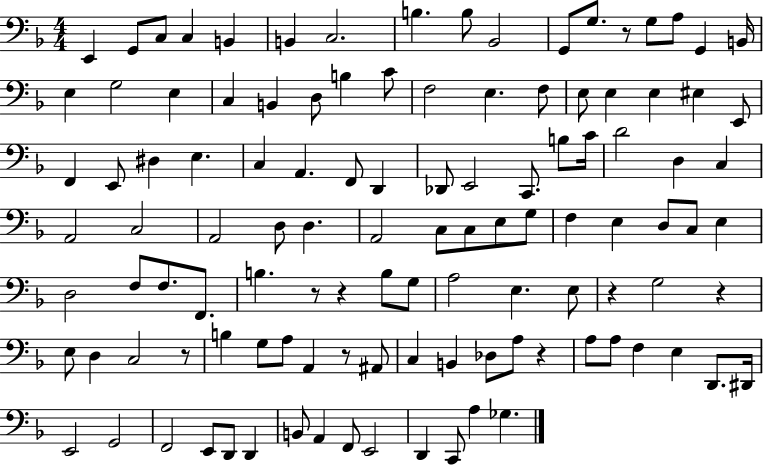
{
  \clef bass
  \numericTimeSignature
  \time 4/4
  \key f \major
  e,4 g,8 c8 c4 b,4 | b,4 c2. | b4. b8 bes,2 | g,8 g8. r8 g8 a8 g,4 b,16 | \break e4 g2 e4 | c4 b,4 d8 b4 c'8 | f2 e4. f8 | e8 e4 e4 eis4 e,8 | \break f,4 e,8 dis4 e4. | c4 a,4. f,8 d,4 | des,8 e,2 c,8. b8 c'16 | d'2 d4 c4 | \break a,2 c2 | a,2 d8 d4. | a,2 c8 c8 e8 g8 | f4 e4 d8 c8 e4 | \break d2 f8 f8. f,8. | b4. r8 r4 b8 g8 | a2 e4. e8 | r4 g2 r4 | \break e8 d4 c2 r8 | b4 g8 a8 a,4 r8 ais,8 | c4 b,4 des8 a8 r4 | a8 a8 f4 e4 d,8. dis,16 | \break e,2 g,2 | f,2 e,8 d,8 d,4 | b,8 a,4 f,8 e,2 | d,4 c,8 a4 ges4. | \break \bar "|."
}